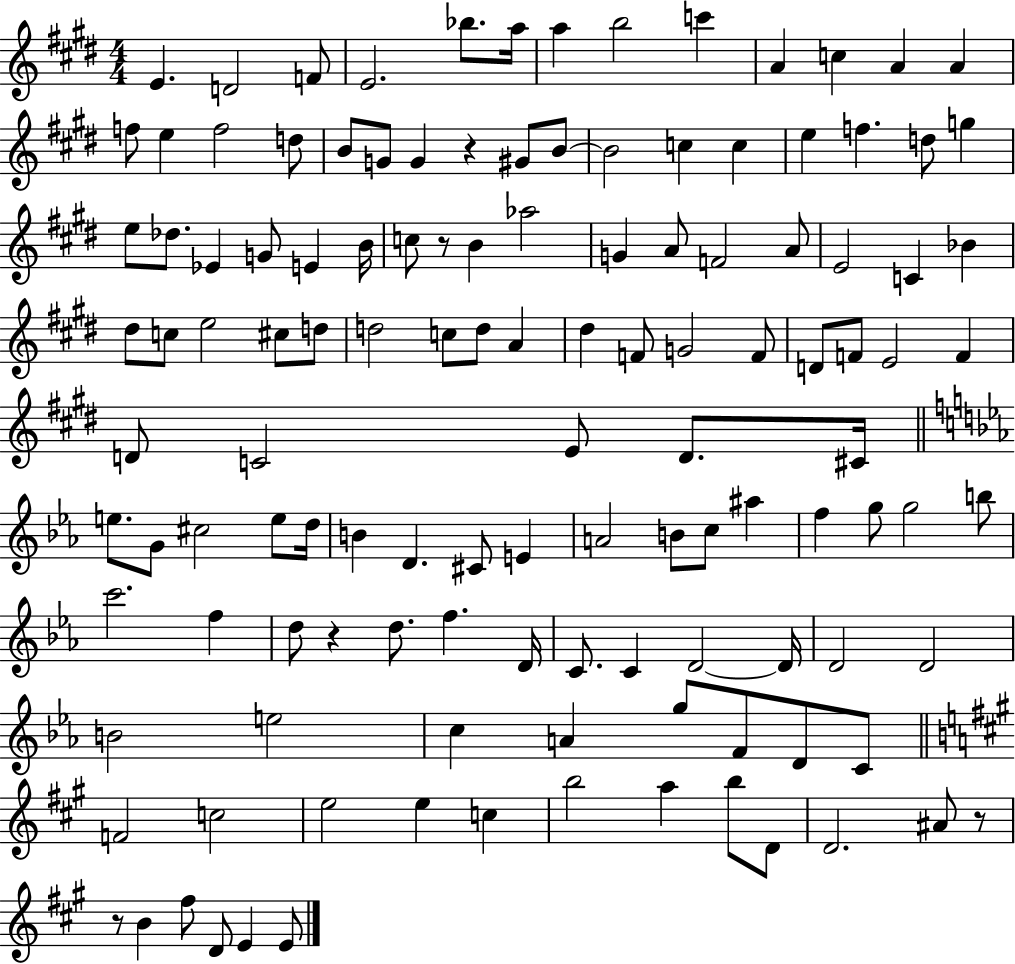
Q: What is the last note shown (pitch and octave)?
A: E4